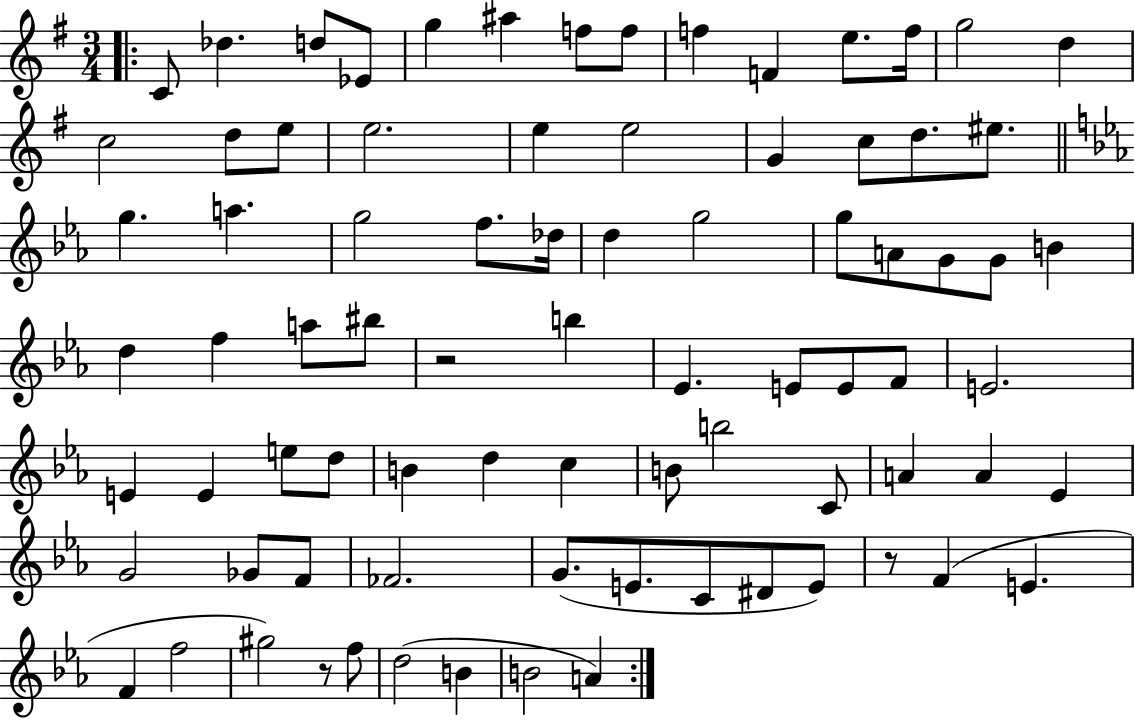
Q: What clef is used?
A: treble